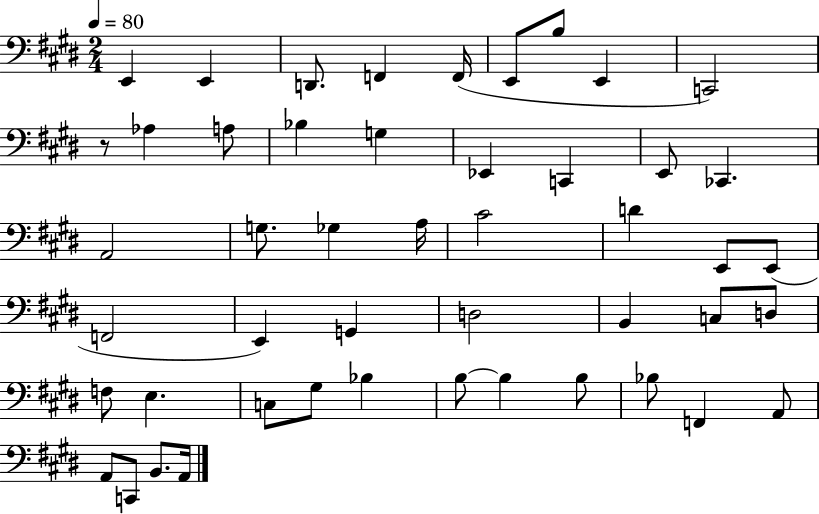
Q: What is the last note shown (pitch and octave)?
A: A2